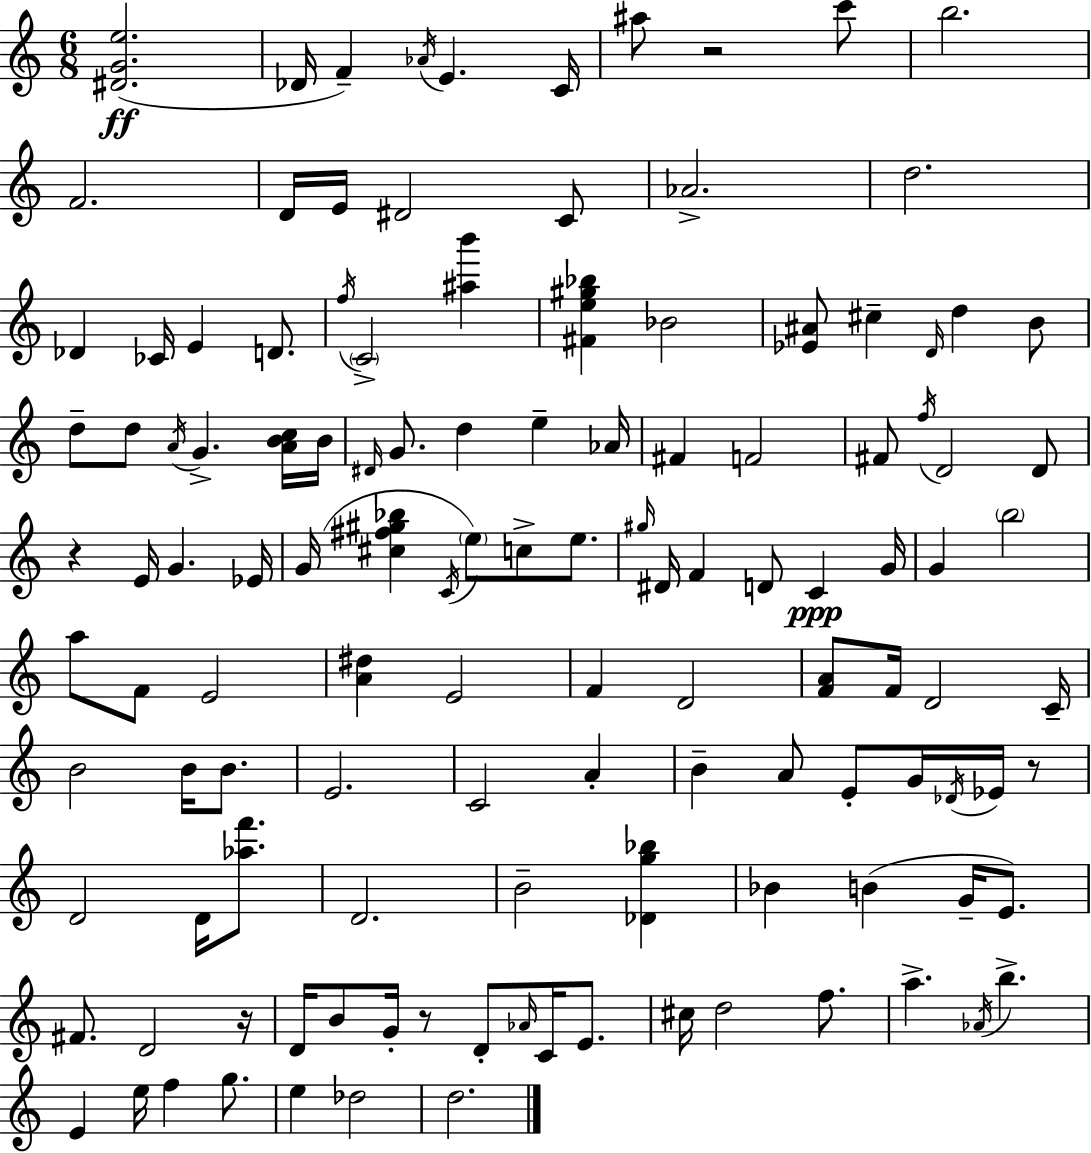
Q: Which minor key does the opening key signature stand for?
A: A minor